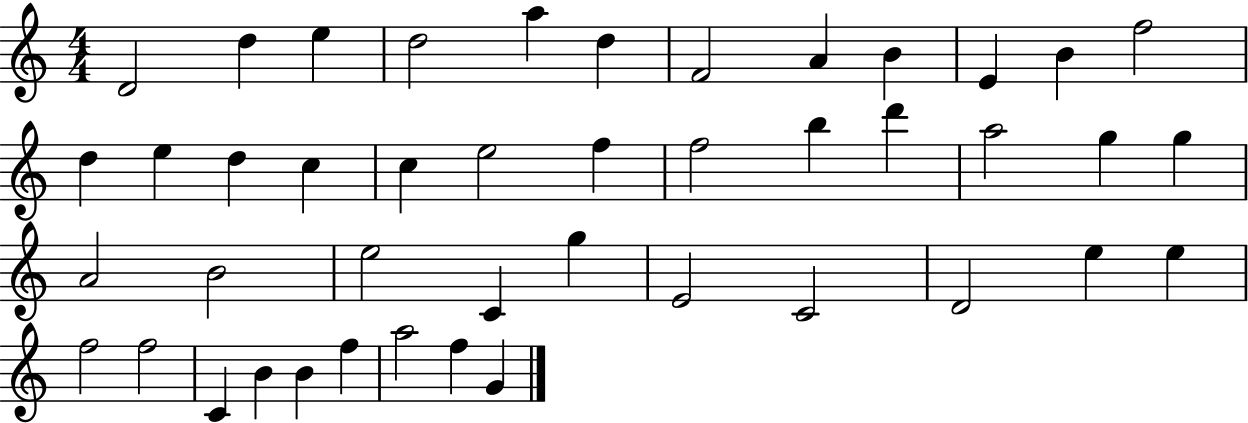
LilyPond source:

{
  \clef treble
  \numericTimeSignature
  \time 4/4
  \key c \major
  d'2 d''4 e''4 | d''2 a''4 d''4 | f'2 a'4 b'4 | e'4 b'4 f''2 | \break d''4 e''4 d''4 c''4 | c''4 e''2 f''4 | f''2 b''4 d'''4 | a''2 g''4 g''4 | \break a'2 b'2 | e''2 c'4 g''4 | e'2 c'2 | d'2 e''4 e''4 | \break f''2 f''2 | c'4 b'4 b'4 f''4 | a''2 f''4 g'4 | \bar "|."
}